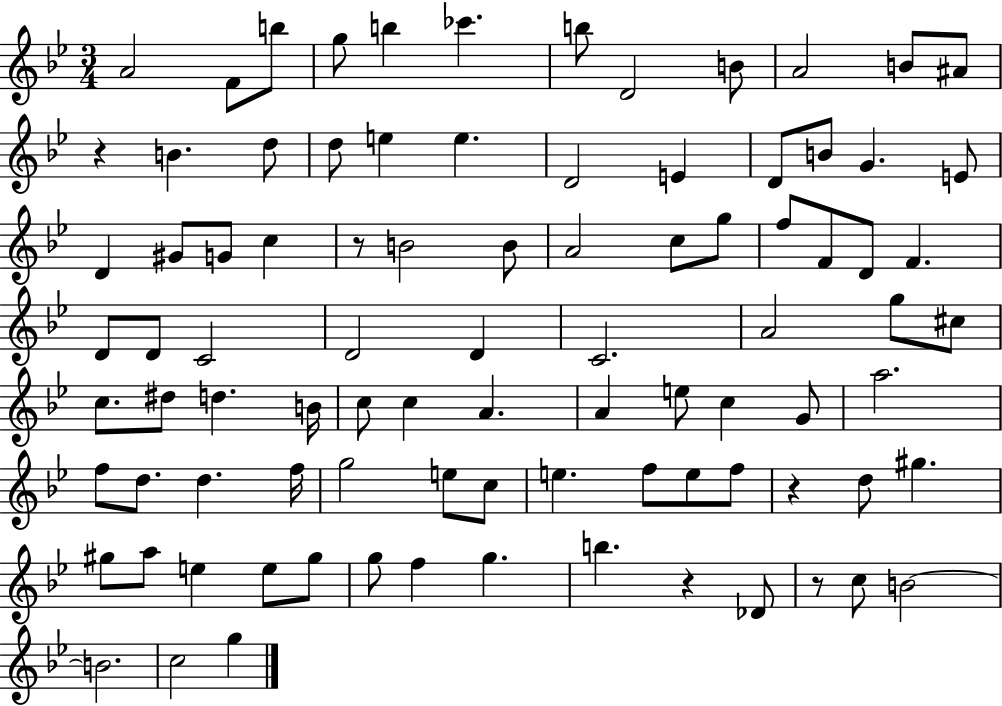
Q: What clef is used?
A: treble